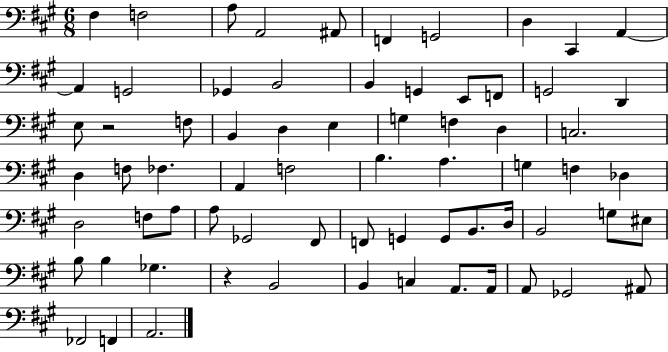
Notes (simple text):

F#3/q F3/h A3/e A2/h A#2/e F2/q G2/h D3/q C#2/q A2/q A2/q G2/h Gb2/q B2/h B2/q G2/q E2/e F2/e G2/h D2/q E3/e R/h F3/e B2/q D3/q E3/q G3/q F3/q D3/q C3/h. D3/q F3/e Fb3/q. A2/q F3/h B3/q. A3/q. G3/q F3/q Db3/q D3/h F3/e A3/e A3/e Gb2/h F#2/e F2/e G2/q G2/e B2/e. D3/s B2/h G3/e E#3/e B3/e B3/q Gb3/q. R/q B2/h B2/q C3/q A2/e. A2/s A2/e Gb2/h A#2/e Fb2/h F2/q A2/h.